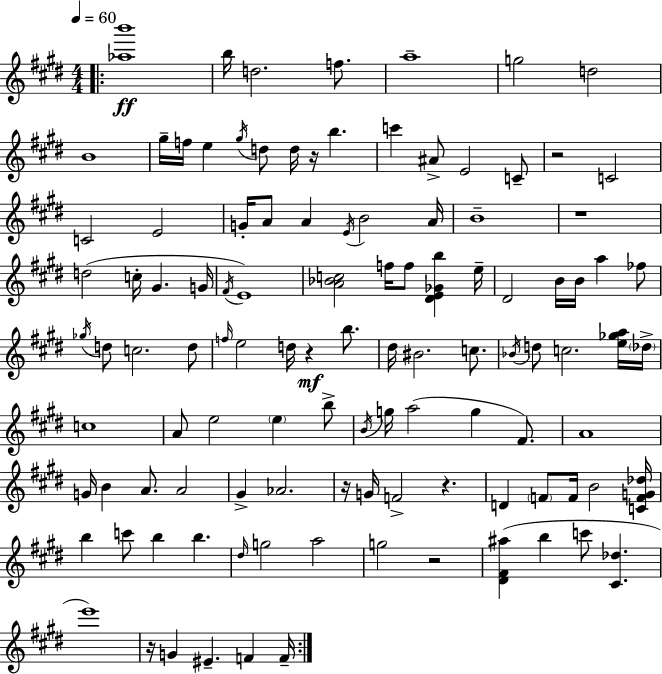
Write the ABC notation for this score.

X:1
T:
M:4/4
L:1/8
Q:1/4=60
K:E
|: !ff![_ab']8 | b/2 =d6 =f3/2 | !tenuto!a8 | =g4 =d4 |
B8 | !tenuto!g/2 =f/2 e2 {/g/2} =d =d/2 z/2 b3 | =c'2 !accent!^A E4 !tenuto!=C | z4 =C4 |
=C4 E4 | .=G/2 A A2 {/E/2} B4 A/2 | !tenuto!B8 | z8 |
(=d4 .=c/2 G3 =G/2 | {/F/2} E8) | [A_B=c]4 =f/2 =f [DE_G=b]2 !tenuto!e/2 | D4 B/2 B/2 a2 _f |
{/_g/2} =d =c6 =d | {=f/2} e4 =d/2 !mf!z2 b3/2 | d/2 ^B6 =c3/2 | {/_B/2} =d =c6 [e_ga]/2 !accent!_d/2 |
=c8 | A e4 e2 !accent!b | {/B/2} =g/2 (a4 =g2 F3/2) | A8 |
=G/2 B2 A3/2 A4 | !accent!G2 _A6 | z/2 =G/2 !accent!=F4 z3 | =D2 =F =F/2 B4 [=C=F=G_d]/2 |
b2 =c' b2 b3 | {d/2} =g4 a4 | =g4 z4 | ([DF^a]2 b2 =c' [^C_d]3 |
e'8) | z/2 =G2 !tenuto!^E3 =F2 !tenuto!=F/2 :|